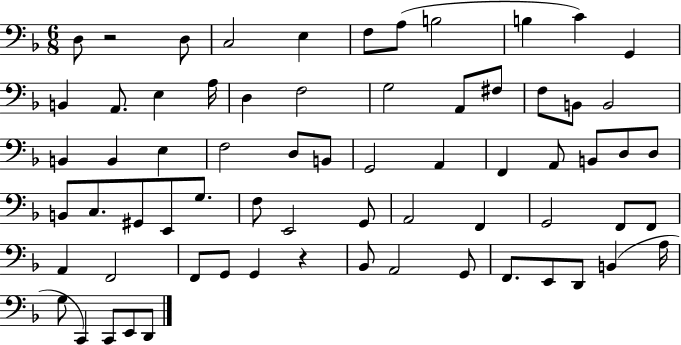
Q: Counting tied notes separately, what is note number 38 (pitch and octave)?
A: G#2